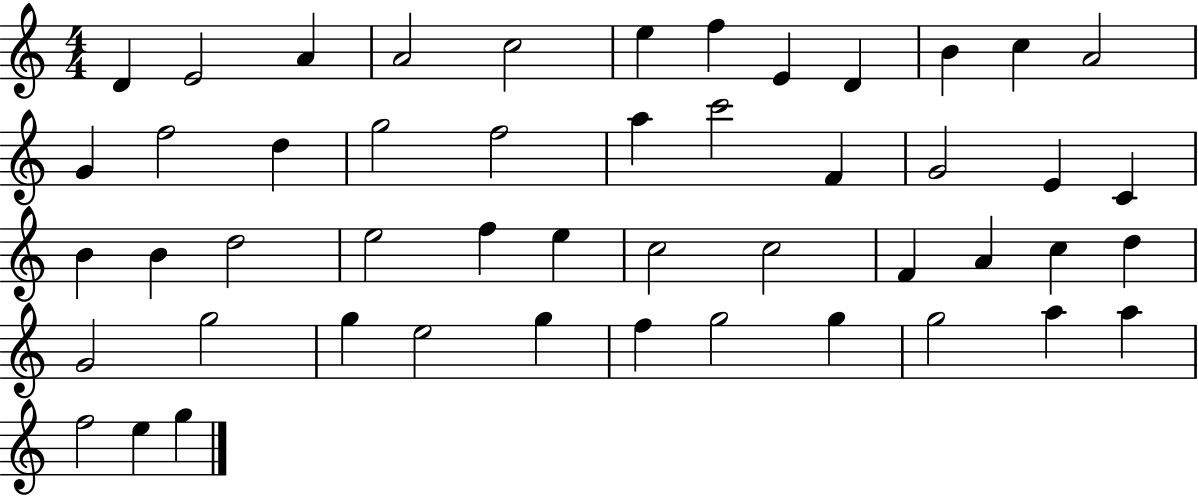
D4/q E4/h A4/q A4/h C5/h E5/q F5/q E4/q D4/q B4/q C5/q A4/h G4/q F5/h D5/q G5/h F5/h A5/q C6/h F4/q G4/h E4/q C4/q B4/q B4/q D5/h E5/h F5/q E5/q C5/h C5/h F4/q A4/q C5/q D5/q G4/h G5/h G5/q E5/h G5/q F5/q G5/h G5/q G5/h A5/q A5/q F5/h E5/q G5/q